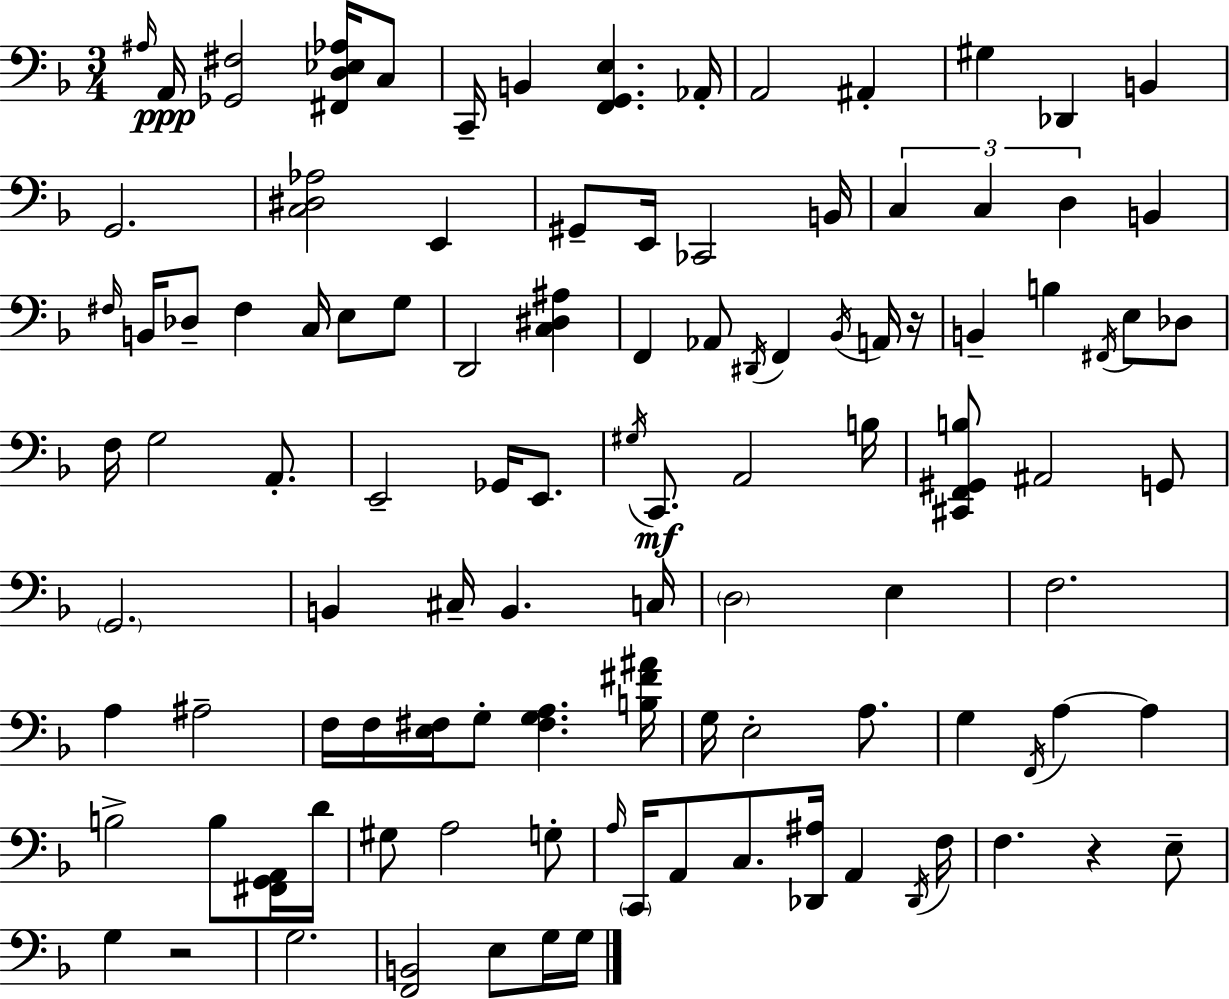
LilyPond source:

{
  \clef bass
  \numericTimeSignature
  \time 3/4
  \key f \major
  \grace { ais16 }\ppp a,16 <ges, fis>2 <fis, d ees aes>16 c8 | c,16-- b,4 <f, g, e>4. aes,16-. | a,2 ais,4-. | gis4 des,4 b,4 | \break g,2. | <c dis aes>2 e,4 | gis,8-- e,16 ces,2 b,16 | \tuplet 3/2 { c4 c4 d4 } b,4 | \break \grace { fis16 } b,16 des8-- fis4 c16 e8 g8 | d,2 <c dis ais>4 | f,4 aes,8 \acciaccatura { dis,16 } f,4 \acciaccatura { bes,16 } a,16 r16 | b,4-- b4 \acciaccatura { fis,16 } e8 des8 | \break f16 g2 a,8.-. | e,2-- ges,16 e,8. | \acciaccatura { gis16 } c,8.\mf a,2 b16 | <cis, f, gis, b>8 ais,2 g,8 | \break \parenthesize g,2. | b,4 cis16-- b,4. c16 | \parenthesize d2 e4 | f2. | \break a4 ais2-- | f16 f16 <e fis>16 g8-. <fis g a>4. <b fis' ais'>16 | g16 e2-. a8. | g4 \acciaccatura { f,16 } a4~ a4 | \break b2-> b8 <fis, g, a,>16 d'16 | gis8 a2 g8-. | \grace { a16 } \parenthesize c,16 a,8 c8. <des, ais>16 a,4 \acciaccatura { des,16 } f16 | f4. r4 e8-- | \break g4 r2 | g2. | <f, b,>2 e8 g16 g16 | \bar "|."
}